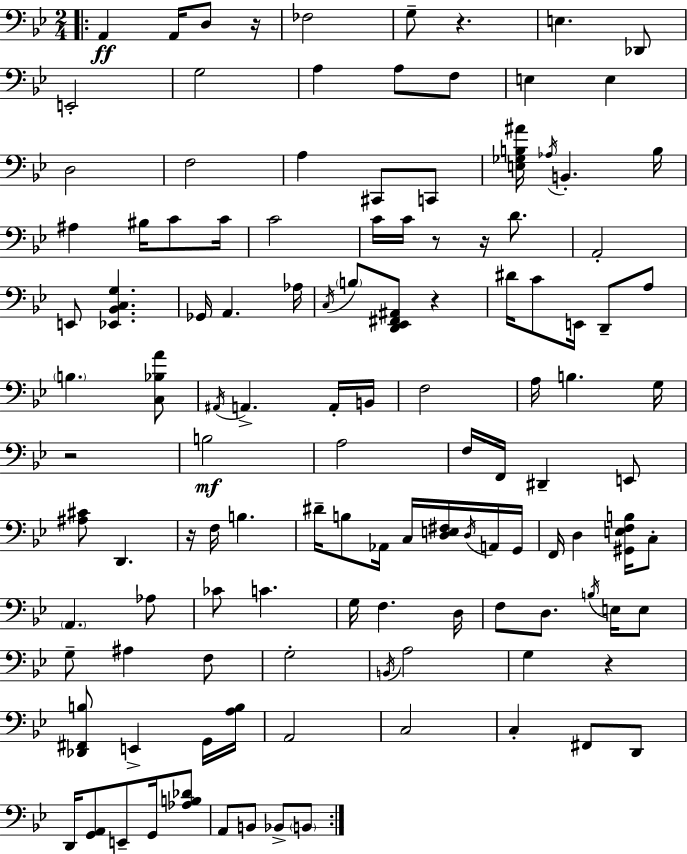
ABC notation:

X:1
T:
M:2/4
L:1/8
K:Gm clef=bass
|: !ff!A,,2 A,,/2 D, z/2 | _F,4 | !tenuto!G, z3 | =E,3 _D,, |
.=E,,4 | G,4 | A,2 A, F, | =E,2 =E,2 |
D,4 | F,4 | A,2 ^C,, =C,, | [=E,_G,=B,^A]/2 {/_A,/2} .=B,,3 =B,/2 |
^A,2 ^B,/2 C C/2 | C4 | C/2 C/2 z z/2 D3/2 | .A,,4 |
=E,, [_E,,B,,C,G,]3 | _G,,/2 A,,3 _A,/2 | {/C,/2} =B, [D,,E,,^F,,^A,,] z2 | ^D/2 C =E,,/2 !tenuto!=D,, A, |
=B,3 [C,_B,A] | {/^A,,/2} !accent!=A,,3 .=A,,/2 =B,,/2 | F,4 | A,/2 =B,3 G,/2 |
z4 | !mf!=B,4 | A,4 | F,/2 F,,/2 !tenuto!^D,,2 =E,, |
[^A,^C] D,,3 | z/2 F,/2 =B,3 | !tenuto!^D/2 =B, _A,,/2 C,/2 [=D,=E,^F,]/2 {/=D,/2} =A,,/2 G,,/2 | F,,/2 D,2 [^G,,=E,F,=B,]/2 .C, |
A,,3 _A, | _C =C3 | G,/2 F,3 D,/2 | F, D,3/2 {/=B,/2} =E,/2 =E, |
!tenuto!G, ^A,2 F, | .G,4 | {/=B,,/2} A,4 | G,2 z2 |
[_D,,^F,,=B,] !accent!=E,,2 G,,/2 [A,=B,]/2 | A,,4 | C,4 | .C,2 ^F,, D,, |
D,,/2 [G,,A,,] !tenuto!=E,, G,,/2 [_A,=B,_D] | A,, =B,, !accent!_B,, =B,, :|